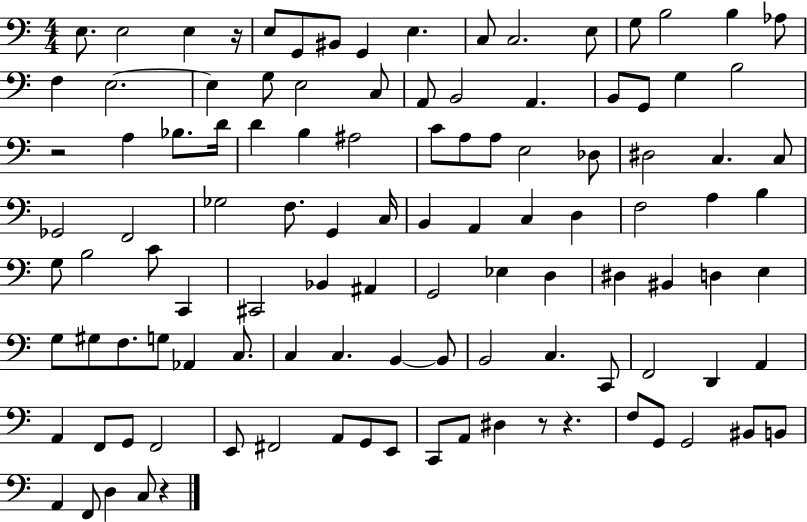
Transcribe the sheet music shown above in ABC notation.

X:1
T:
M:4/4
L:1/8
K:C clef=bass
E,3/2 E,4 E,2 z/2 | E, G,, ^B,, G,,2 E,3 | C, C,6 E, | G, B,4 B,2 _A, |
F,2 E,6- | E,2 G, E,4 C, | A,, B,,4 A,,3 | B,, G,, G,2 B,4 |
z4 A,2 _B,3/2 D/2 | D2 B,2 ^A,4 | C A, A, E,4 _D, | ^D,4 C,3 C, |
_G,,4 F,,4 | _G,4 F,3/2 =G,,2 C,/2 | B,,2 A,,2 C,2 D,2 | F,4 A,2 B,2 |
G, B,4 C C,,2 | ^C,,4 _B,,2 ^A,,2 | G,,4 _E,2 D,2 | ^D,2 ^B,,2 =D,2 E,2 |
G, ^G, F,3/2 =G, _A,,2 C,3/2 | C,2 C,3 B,,2- B,, | B,,4 C,3 C,, | F,,4 D,,2 A,,2 |
A,,2 F,, G,, F,,4 | E,, ^F,,4 A,, G,, E,, | C,, A,, ^D,2 z z3 | F, G,, G,,4 ^B,, =B,, |
A,,2 F,, D,2 C, z2 |]